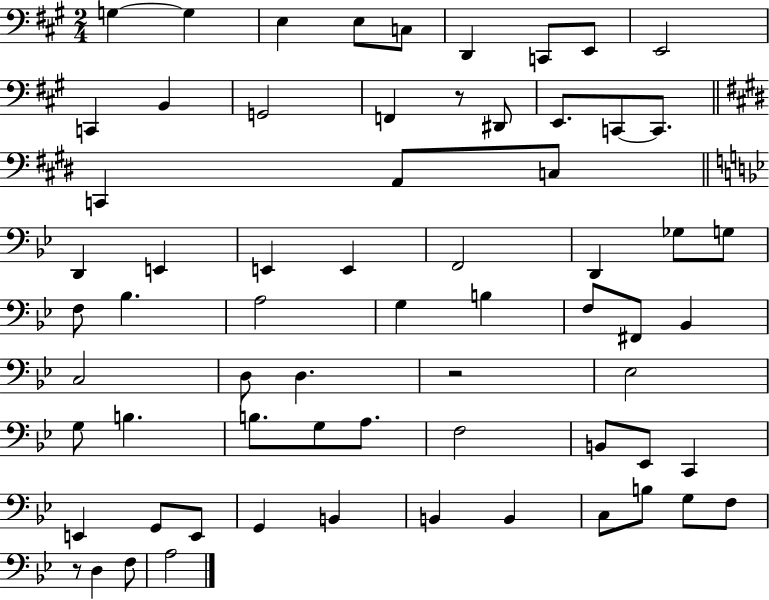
G3/q G3/q E3/q E3/e C3/e D2/q C2/e E2/e E2/h C2/q B2/q G2/h F2/q R/e D#2/e E2/e. C2/e C2/e. C2/q A2/e C3/e D2/q E2/q E2/q E2/q F2/h D2/q Gb3/e G3/e F3/e Bb3/q. A3/h G3/q B3/q F3/e F#2/e Bb2/q C3/h D3/e D3/q. R/h Eb3/h G3/e B3/q. B3/e. G3/e A3/e. F3/h B2/e Eb2/e C2/q E2/q G2/e E2/e G2/q B2/q B2/q B2/q C3/e B3/e G3/e F3/e R/e D3/q F3/e A3/h